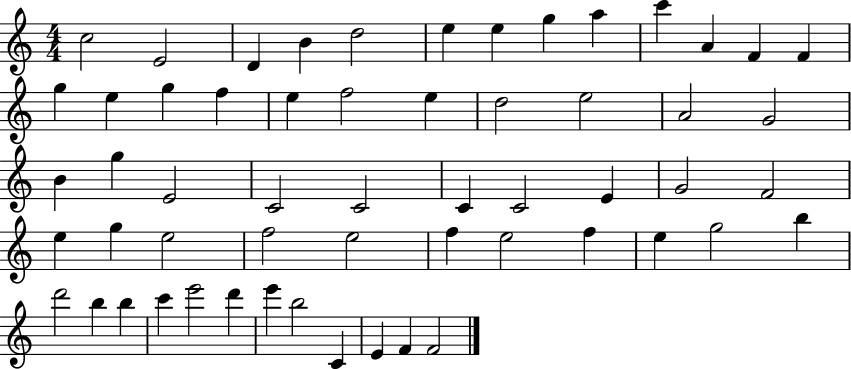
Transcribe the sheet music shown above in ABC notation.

X:1
T:
M:4/4
L:1/8
K:C
c4 E4 | D2 B2 d4 | e2 e2 g2 a2 | c'2 A2 F2 F2 |
g2 e2 g2 f2 | e2 f4 e2 | d4 e4 | A4 G4 |
B2 g2 E4 | C4 C4 | C2 C4 E2 | G4 F4 |
e2 g2 e4 | f4 e4 | f2 e4 f2 | e2 g4 b2 |
d'4 b2 b2 | c'2 e'4 d'2 | e'2 b4 C2 | E2 F2 F4 |]